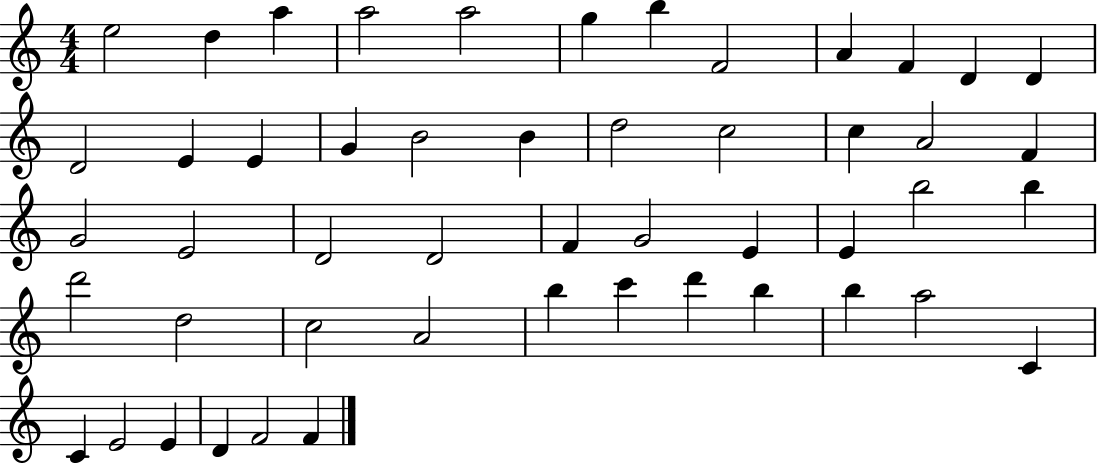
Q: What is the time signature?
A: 4/4